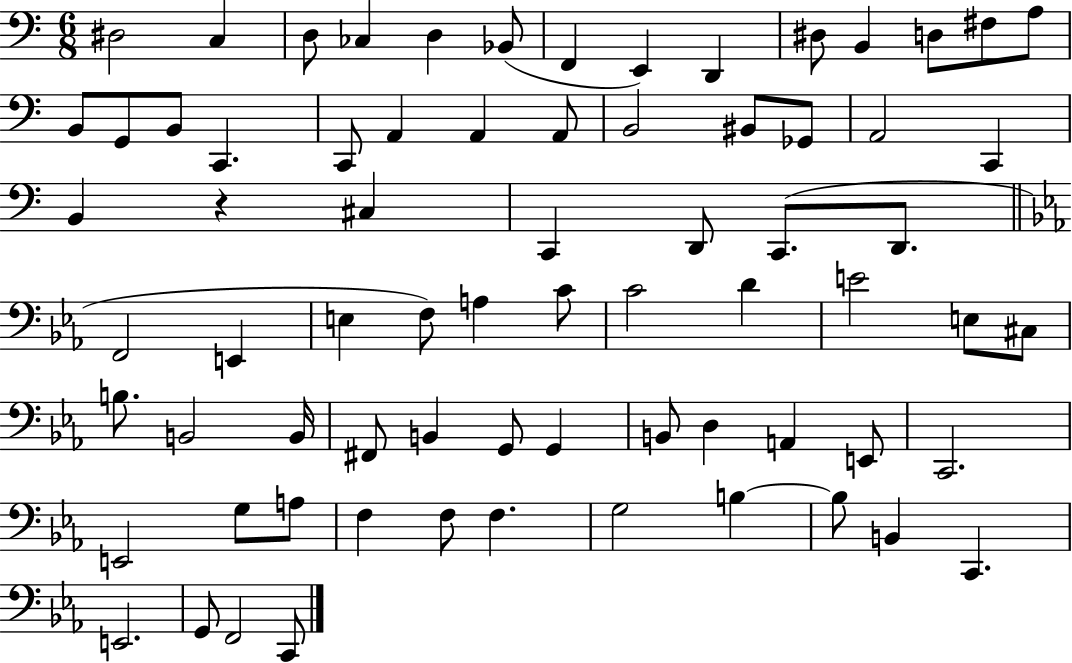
{
  \clef bass
  \numericTimeSignature
  \time 6/8
  \key c \major
  dis2 c4 | d8 ces4 d4 bes,8( | f,4 e,4) d,4 | dis8 b,4 d8 fis8 a8 | \break b,8 g,8 b,8 c,4. | c,8 a,4 a,4 a,8 | b,2 bis,8 ges,8 | a,2 c,4 | \break b,4 r4 cis4 | c,4 d,8 c,8.( d,8. | \bar "||" \break \key ees \major f,2 e,4 | e4 f8) a4 c'8 | c'2 d'4 | e'2 e8 cis8 | \break b8. b,2 b,16 | fis,8 b,4 g,8 g,4 | b,8 d4 a,4 e,8 | c,2. | \break e,2 g8 a8 | f4 f8 f4. | g2 b4~ | b8 b,4 c,4. | \break e,2. | g,8 f,2 c,8 | \bar "|."
}